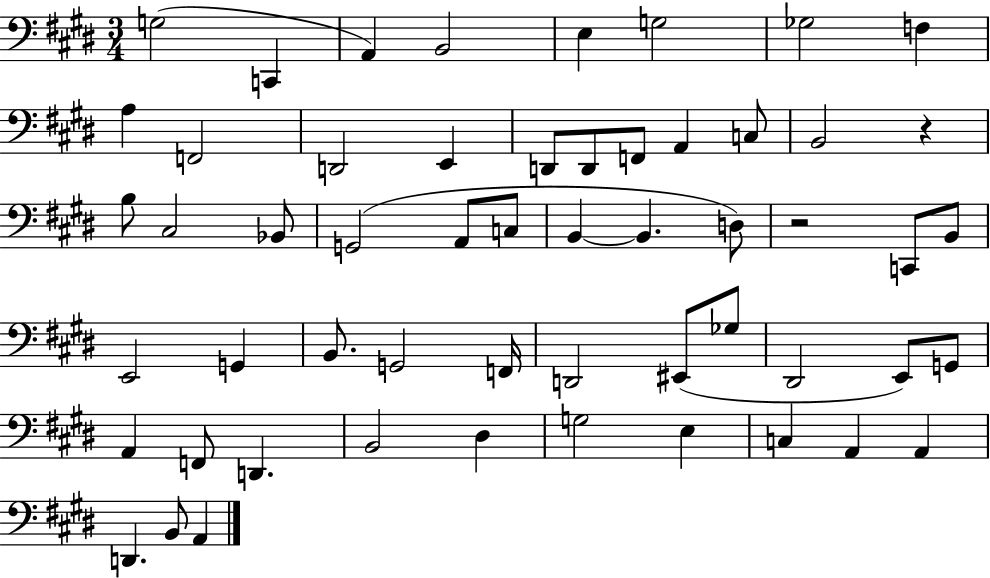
{
  \clef bass
  \numericTimeSignature
  \time 3/4
  \key e \major
  g2( c,4 | a,4) b,2 | e4 g2 | ges2 f4 | \break a4 f,2 | d,2 e,4 | d,8 d,8 f,8 a,4 c8 | b,2 r4 | \break b8 cis2 bes,8 | g,2( a,8 c8 | b,4~ b,4. d8) | r2 c,8 b,8 | \break e,2 g,4 | b,8. g,2 f,16 | d,2 eis,8( ges8 | dis,2 e,8) g,8 | \break a,4 f,8 d,4. | b,2 dis4 | g2 e4 | c4 a,4 a,4 | \break d,4. b,8 a,4 | \bar "|."
}